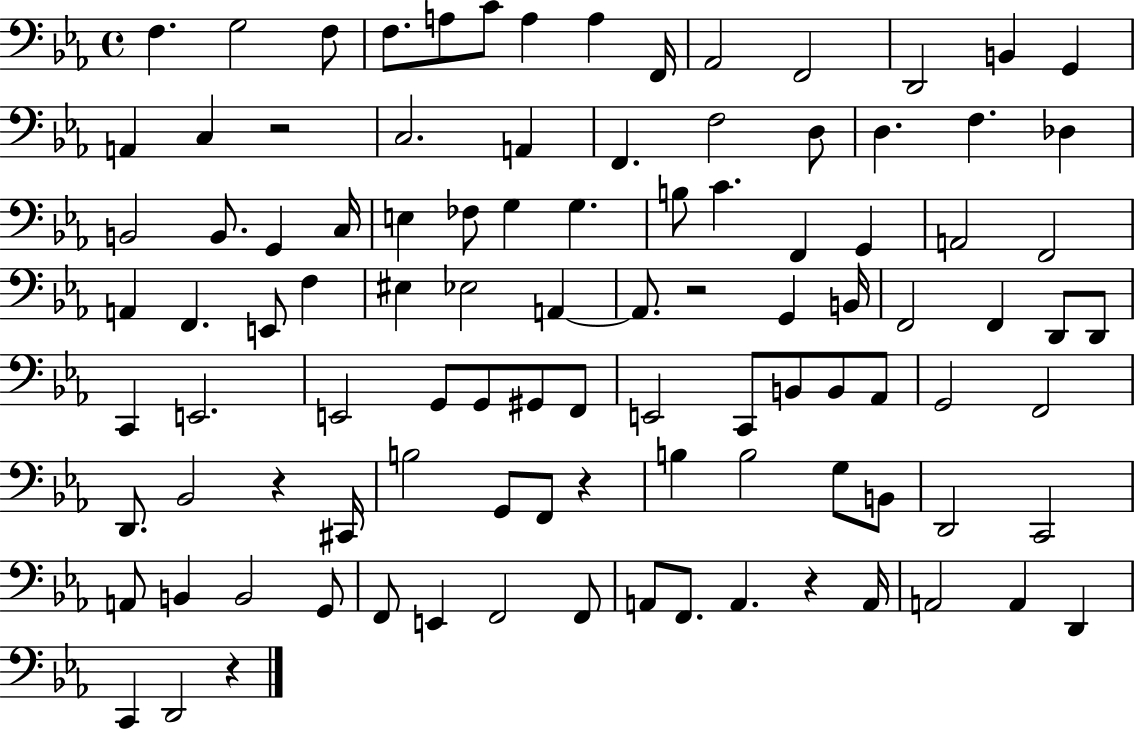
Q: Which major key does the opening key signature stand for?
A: Eb major